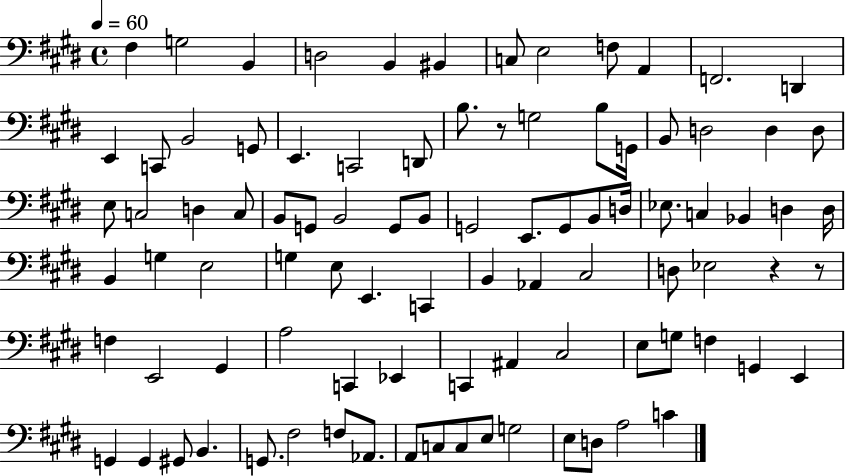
X:1
T:
M:C
L:1/8
Q:1/4=60
K:E clef=bass
F,2 =G,4 B,,2 | =D,4 B,,2 ^B,,2 | =C, E,4 =F, A,,2 | =F,,6 =D,,2 |
E,,2 =C,, B,,4 =G,, | E,,3 =C,,4 =D,, | B,3/2 z =G,4 B, =G,,/2 | B,, =D,4 =D,2 =D, |
E, =C,4 =D,2 =C, | B,, =G,, B,,4 =G,, B,, | =G,,4 E,,3/2 =G,, B,, =D,/2 | _E,3/2 =C,2 _B,,2 =D,2 =D,/2 |
B,,2 =G,2 E,4 | =G,2 E, E,,3 =C,,2 | B,,2 _A,,2 C,4 | =D, _E,4 z2 z |
=F,2 E,,4 G,,2 | A,4 =C,,2 _E,,2 | =C,,2 ^A,,2 ^C,4 | E, =G, =F,2 =G,,2 E,,2 |
=G,,2 =G,,2 ^G,, B,,3 | =G,,3/2 F,4 =F, _A,,3/2 | A,, =C, =C, E, =G,4 | E, =D, A,4 =C2 |]